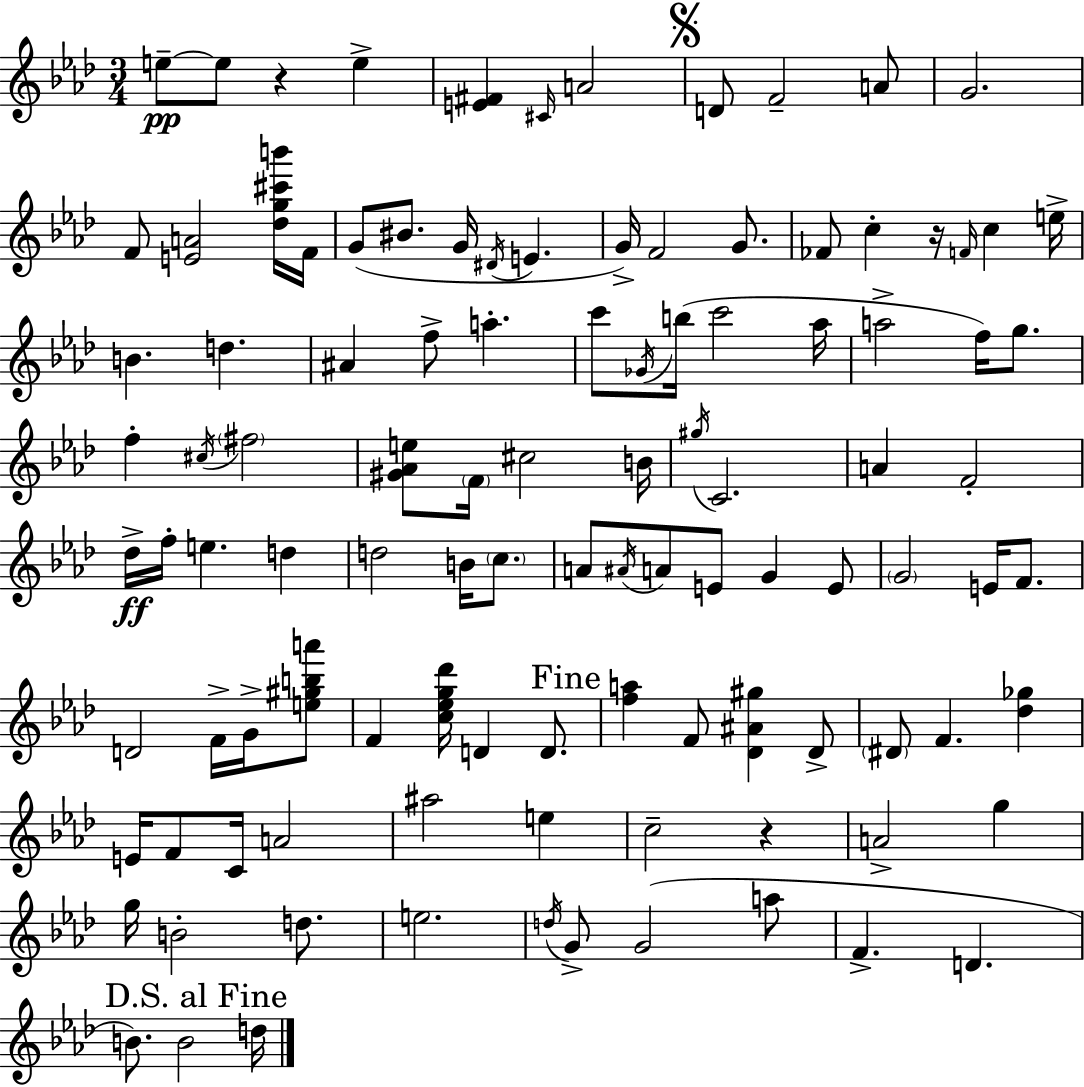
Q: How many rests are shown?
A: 3